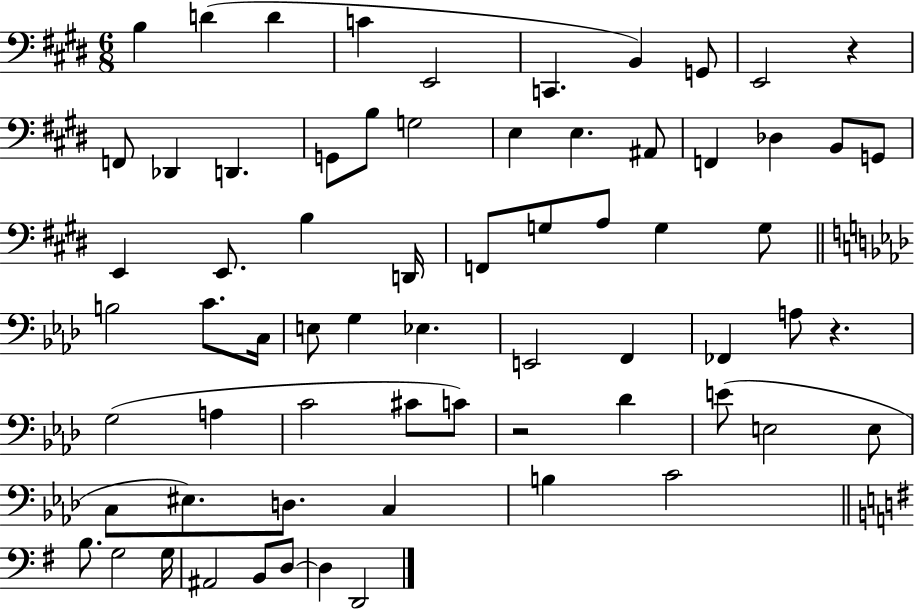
X:1
T:
M:6/8
L:1/8
K:E clef=bass
B,2 (=D2 =D2 | =C2 E,,4 | =C,,3 B,,2) =G,, | E,,4 z2 |
=F,, _D,,2 =D,,3 | =G,, B, =G,4 | E,2 E,3 ^A,, | =F,,2 _D,2 B,, =G,, |
E,,2 E,,3/2 B,2 =D,,/2 | =F,, =G, A, =G,2 =G, ||
K:Ab clef=bass
=B,4 C3/2 C,/2 | =E, G,2 _E,3 | =E,,4 F,,2 | _F,,2 =A, z3 |
(G,4 =A,2 | C4 ^C =C) | z4 D2 | (=E =E,4 =E, |
C, ^E,3/2) =D,3/2 C,2 | =B,2 C4 ||
K:G clef=bass
B,3/2 G,4 G,/2 | ^A,,4 B,, D,- | D,2 D,,4 |]